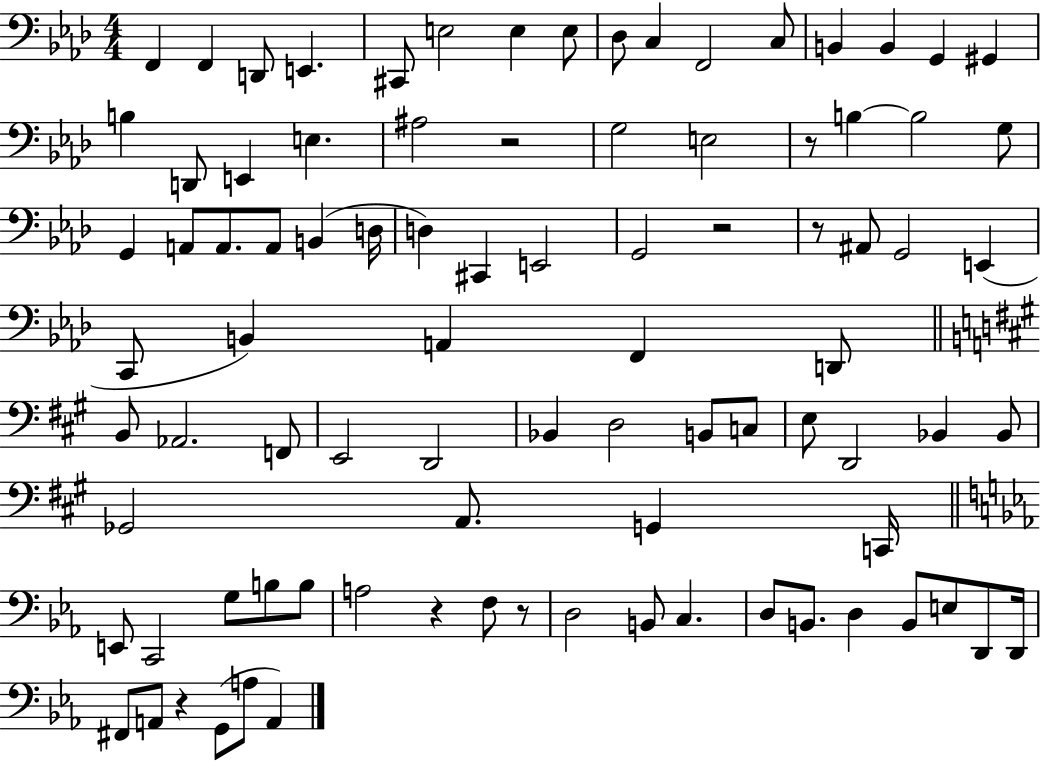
X:1
T:
M:4/4
L:1/8
K:Ab clef=bass
F,,2 F,,2 =D,, =E,,3 | ^C,, =E,4 =E,2 =E, | D, C,2 F,,4 C, | =B,,2 =B,,2 G,,2 ^G,,2 |
=B,2 =D,, =E,,2 =E,3 | ^A,4 z4 | G,4 =E,4 | z =B,2- =B,4 G, |
G,,2 =A,, =A,,3/2 =A,, (=B,,2 =D,/2 | =D,2) ^C,,2 =E,,4 | G,,4 z4 | z ^A,, G,,4 (=E,,2 |
C,, =B,,2) =A,,2 F,,2 =D,, ||
K:A clef=bass
B,, _A,,6 =F,, | E,,4 D,,4 | _B,,2 D,4 =B,, =C, | E, D,,4 _B,,2 _B,, |
_G,,4 A,,3/2 =G,,2 =C,,/2 ||
K:Cm clef=bass
=E,, C,,4 G, =B, =B, | =A,4 z2 F, z | D,4 =B,, C,3 | D, =B,,3/2 D,2 =B,, =E, D,, D,,/2 |
^F,, =A,, z2 (G,, =A, =A,,2) |]